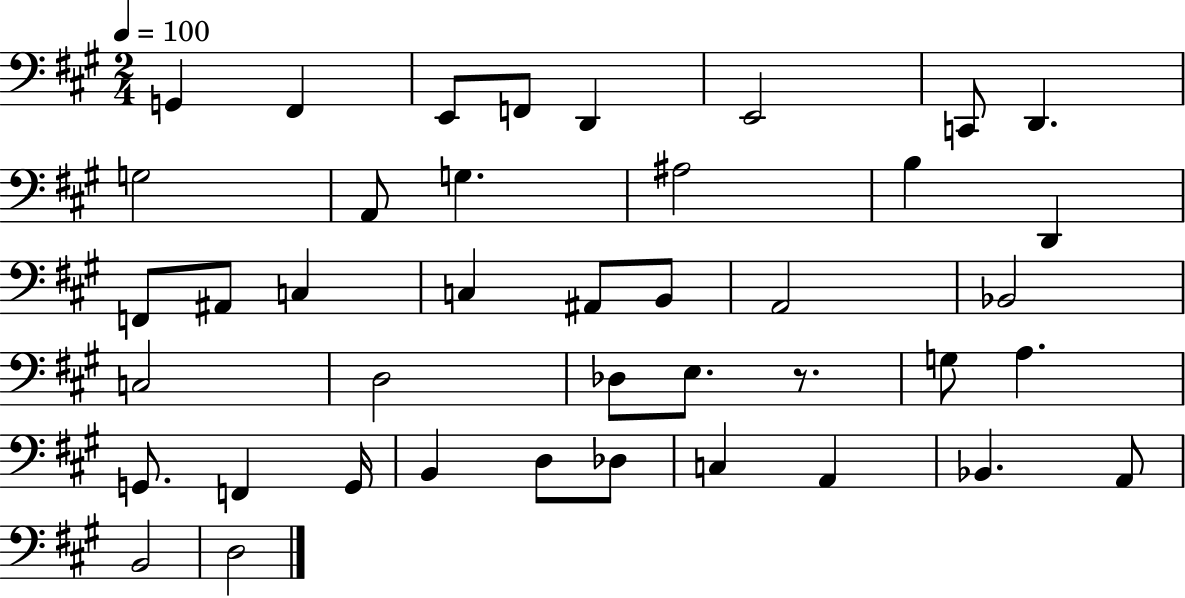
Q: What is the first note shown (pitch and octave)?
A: G2